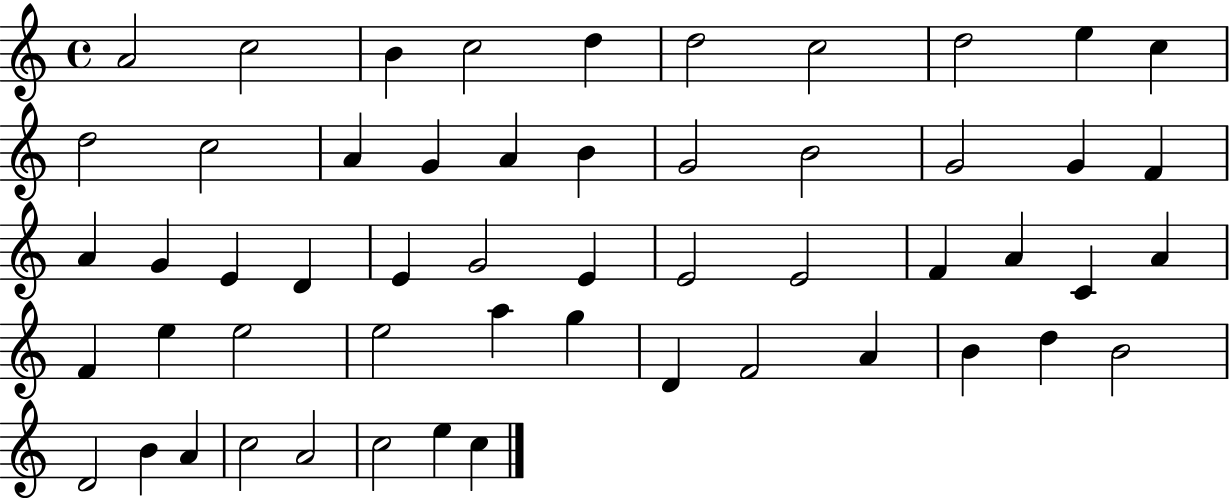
{
  \clef treble
  \time 4/4
  \defaultTimeSignature
  \key c \major
  a'2 c''2 | b'4 c''2 d''4 | d''2 c''2 | d''2 e''4 c''4 | \break d''2 c''2 | a'4 g'4 a'4 b'4 | g'2 b'2 | g'2 g'4 f'4 | \break a'4 g'4 e'4 d'4 | e'4 g'2 e'4 | e'2 e'2 | f'4 a'4 c'4 a'4 | \break f'4 e''4 e''2 | e''2 a''4 g''4 | d'4 f'2 a'4 | b'4 d''4 b'2 | \break d'2 b'4 a'4 | c''2 a'2 | c''2 e''4 c''4 | \bar "|."
}